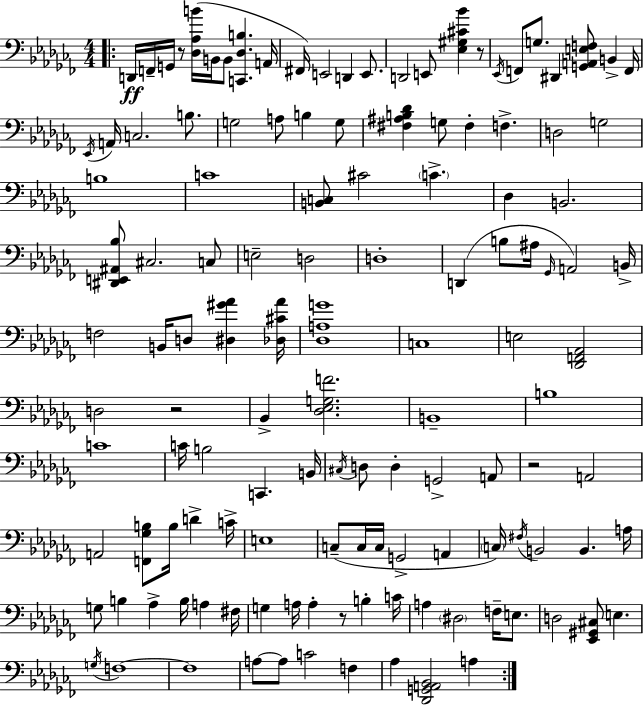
D2/s F2/s G2/s R/e [Db3,Ab3,B4]/s B2/s B2/e [C2,Db3,B3]/q. A2/s F#2/s E2/h D2/q E2/e. D2/h E2/e [Eb3,G#3,C#4,Bb4]/q R/e {Eb2/s} F2/e G3/e. D#2/q [G2,A2,E3,F3]/e B2/q F2/s {Eb2/s} A2/s C3/h. B3/e. G3/h A3/e B3/q G3/e [F#3,A#3,B3,Db4]/q G3/e F#3/q F3/q. D3/h G3/h B3/w C4/w [B2,C3]/e C#4/h C4/q. Db3/q B2/h. [D#2,E2,A#2,Bb3]/e C#3/h. C3/e E3/h D3/h D3/w D2/q B3/e A#3/s {Gb2/s} A2/h B2/s F3/h B2/s D3/e [D#3,G#4,Ab4]/q [Db3,C#4,Ab4]/s [Db3,A3,G4]/w C3/w E3/h [Db2,F2,Ab2]/h D3/h R/h Bb2/q [Db3,Eb3,G3,F4]/h. B2/w B3/w C4/w C4/s B3/h C2/q. B2/s {C#3/s} D3/e D3/q G2/h A2/e R/h A2/h A2/h [F2,Gb3,B3]/e B3/s D4/q C4/s E3/w C3/e C3/s C3/s G2/h A2/q C3/s {F#3/s} B2/h B2/q. A3/s G3/e B3/q Ab3/q B3/s A3/q F#3/s G3/q A3/s A3/q R/e B3/q C4/s A3/q D#3/h F3/s E3/e. D3/h [Eb2,G#2,C#3]/e E3/q. {G3/s} F3/w F3/w A3/e A3/e C4/h F3/q Ab3/q [Db2,G2,A2,Bb2]/h A3/q